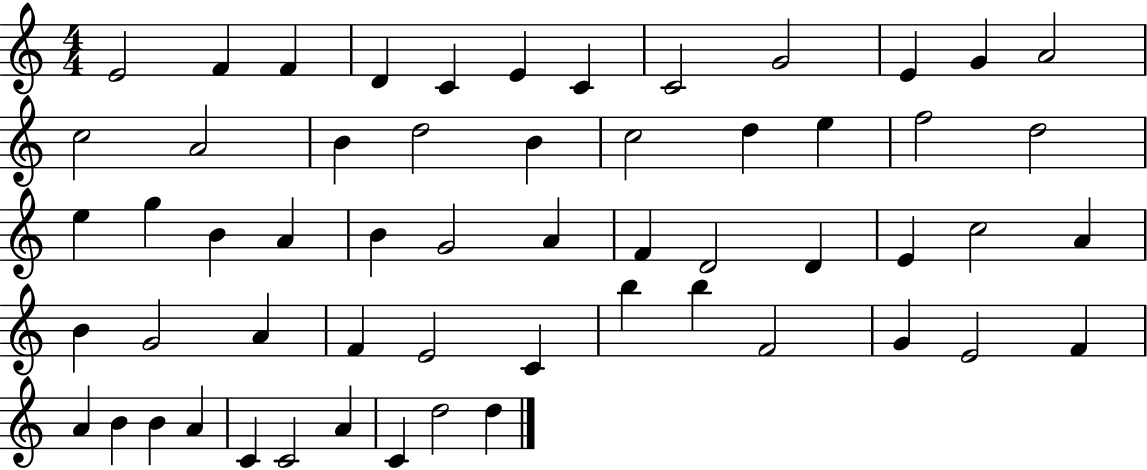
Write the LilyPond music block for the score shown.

{
  \clef treble
  \numericTimeSignature
  \time 4/4
  \key c \major
  e'2 f'4 f'4 | d'4 c'4 e'4 c'4 | c'2 g'2 | e'4 g'4 a'2 | \break c''2 a'2 | b'4 d''2 b'4 | c''2 d''4 e''4 | f''2 d''2 | \break e''4 g''4 b'4 a'4 | b'4 g'2 a'4 | f'4 d'2 d'4 | e'4 c''2 a'4 | \break b'4 g'2 a'4 | f'4 e'2 c'4 | b''4 b''4 f'2 | g'4 e'2 f'4 | \break a'4 b'4 b'4 a'4 | c'4 c'2 a'4 | c'4 d''2 d''4 | \bar "|."
}